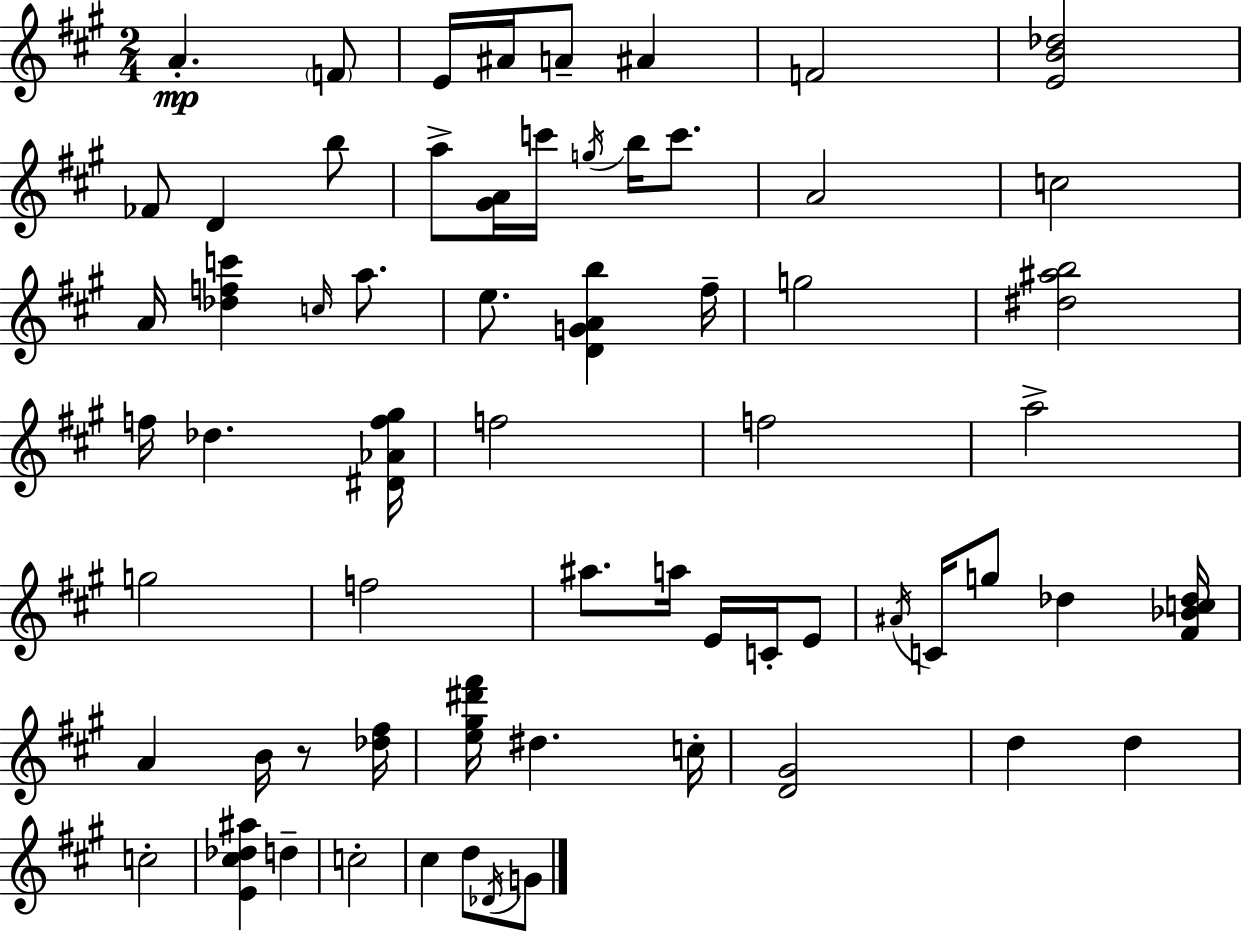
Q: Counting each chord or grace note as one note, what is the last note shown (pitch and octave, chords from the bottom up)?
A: G4